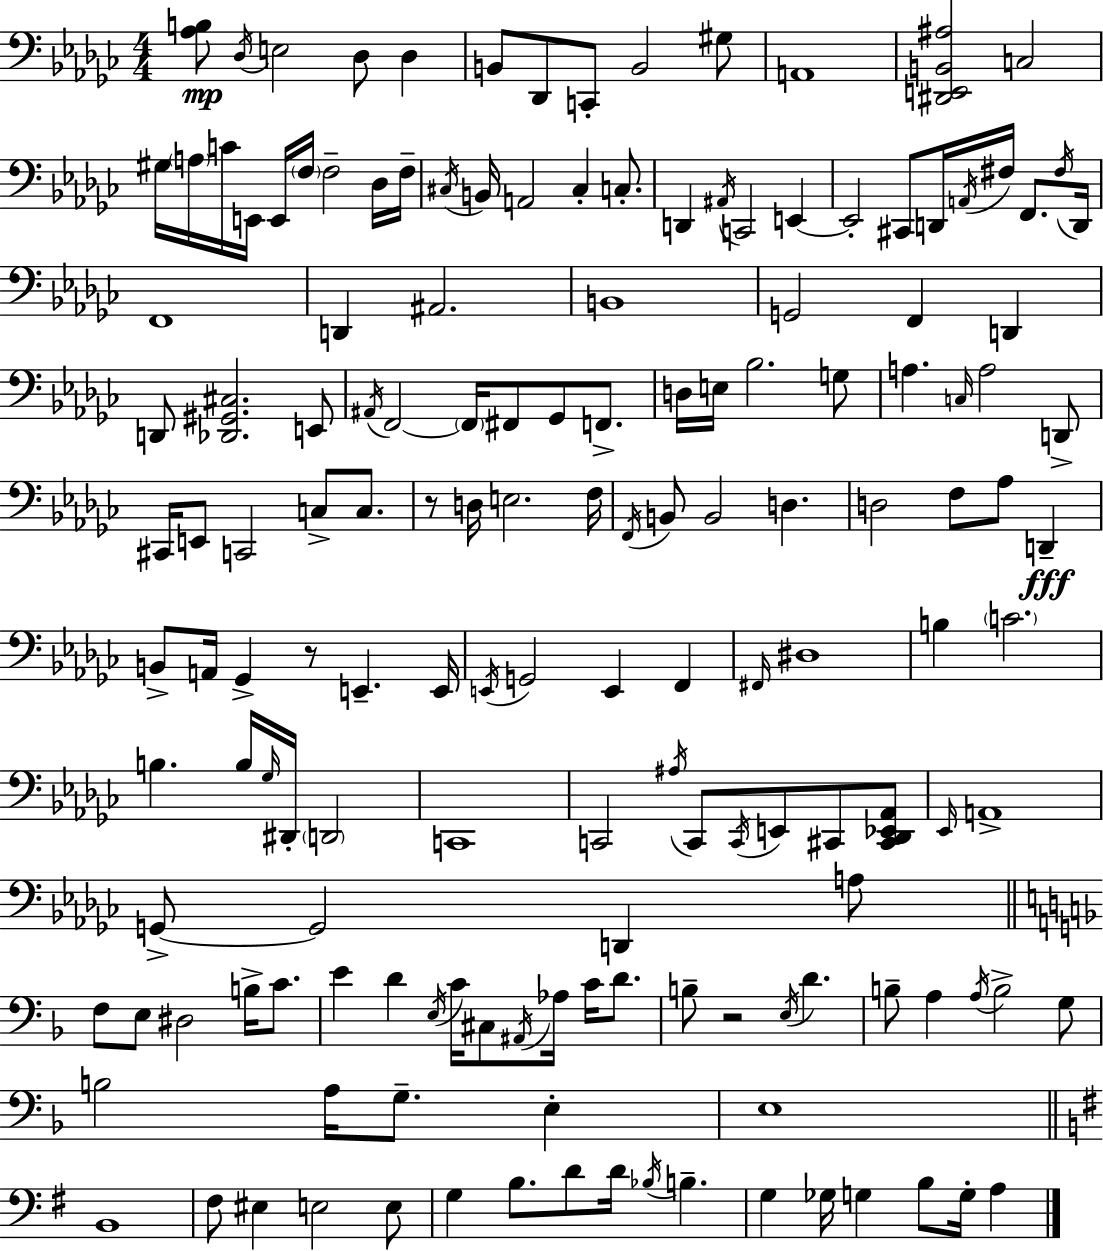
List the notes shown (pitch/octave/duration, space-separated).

[Ab3,B3]/e {Db3/s} E3/h Db3/e Db3/q B2/e Db2/e C2/e B2/h G#3/e A2/w [D#2,E2,B2,A#3]/h C3/h G#3/s A3/s C4/s E2/s E2/s F3/s F3/h Db3/s F3/s {C#3/s} B2/s A2/h C#3/q C3/e. D2/q {A#2/s} C2/h E2/q E2/h C#2/e D2/s {A2/s} F#3/s F2/e. {F#3/s} D2/s F2/w D2/q A#2/h. B2/w G2/h F2/q D2/q D2/e [Db2,G#2,C#3]/h. E2/e {A#2/s} F2/h F2/s F#2/e Gb2/e F2/e. D3/s E3/s Bb3/h. G3/e A3/q. {C3/s} A3/h D2/e C#2/s E2/e C2/h C3/e C3/e. R/e D3/s E3/h. F3/s {F2/s} B2/e B2/h D3/q. D3/h F3/e Ab3/e D2/q B2/e A2/s Gb2/q R/e E2/q. E2/s {E2/s} G2/h E2/q F2/q {F#2/s} D#3/w B3/q C4/h. B3/q. B3/s {Gb3/s} D#2/s D2/h C2/w C2/h {A#3/s} C2/e {C2/s} E2/e C#2/e [C#2,Db2,Eb2,Ab2]/e {Eb2/s} A2/w G2/e G2/h D2/q A3/e F3/e E3/e D#3/h B3/s C4/e. E4/q D4/q {E3/s} C4/s C#3/e {A#2/s} Ab3/s C4/s D4/e. B3/e R/h {E3/s} D4/q. B3/e A3/q {A3/s} B3/h G3/e B3/h A3/s G3/e. E3/q E3/w B2/w F#3/e E#3/q E3/h E3/e G3/q B3/e. D4/e D4/s {Bb3/s} B3/q. G3/q Gb3/s G3/q B3/e G3/s A3/q